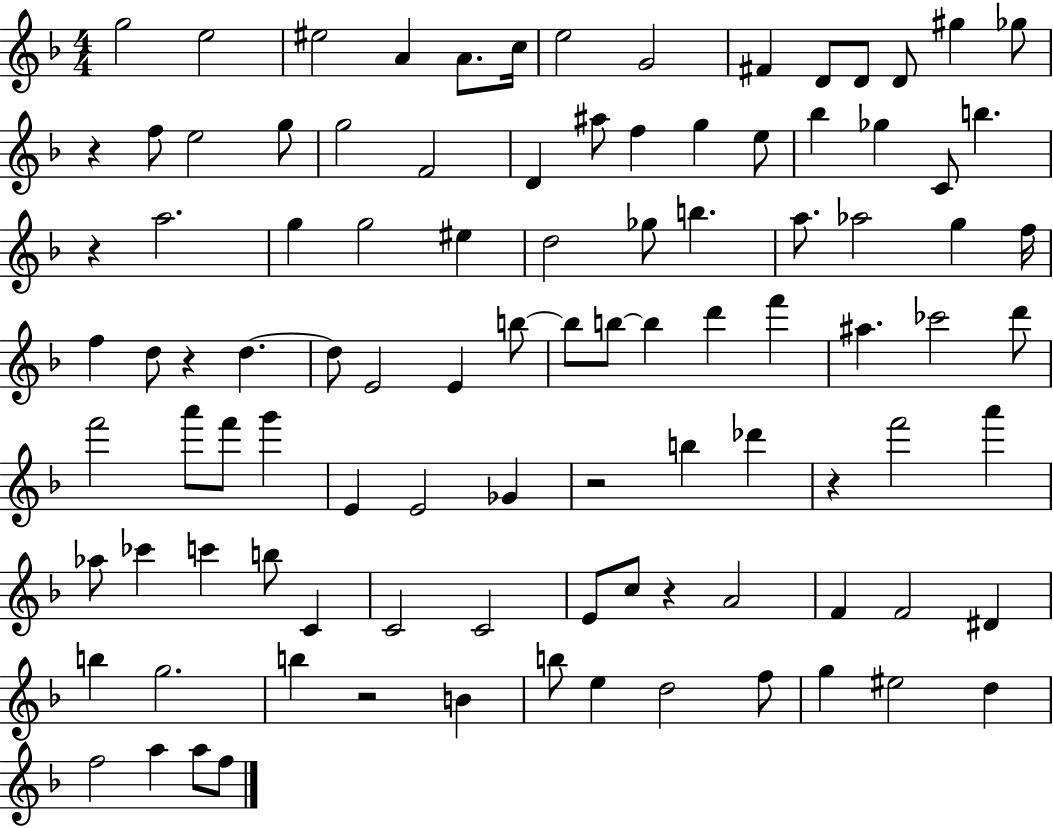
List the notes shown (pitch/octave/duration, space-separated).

G5/h E5/h E#5/h A4/q A4/e. C5/s E5/h G4/h F#4/q D4/e D4/e D4/e G#5/q Gb5/e R/q F5/e E5/h G5/e G5/h F4/h D4/q A#5/e F5/q G5/q E5/e Bb5/q Gb5/q C4/e B5/q. R/q A5/h. G5/q G5/h E#5/q D5/h Gb5/e B5/q. A5/e. Ab5/h G5/q F5/s F5/q D5/e R/q D5/q. D5/e E4/h E4/q B5/e B5/e B5/e B5/q D6/q F6/q A#5/q. Cb6/h D6/e F6/h A6/e F6/e G6/q E4/q E4/h Gb4/q R/h B5/q Db6/q R/q F6/h A6/q Ab5/e Cb6/q C6/q B5/e C4/q C4/h C4/h E4/e C5/e R/q A4/h F4/q F4/h D#4/q B5/q G5/h. B5/q R/h B4/q B5/e E5/q D5/h F5/e G5/q E#5/h D5/q F5/h A5/q A5/e F5/e